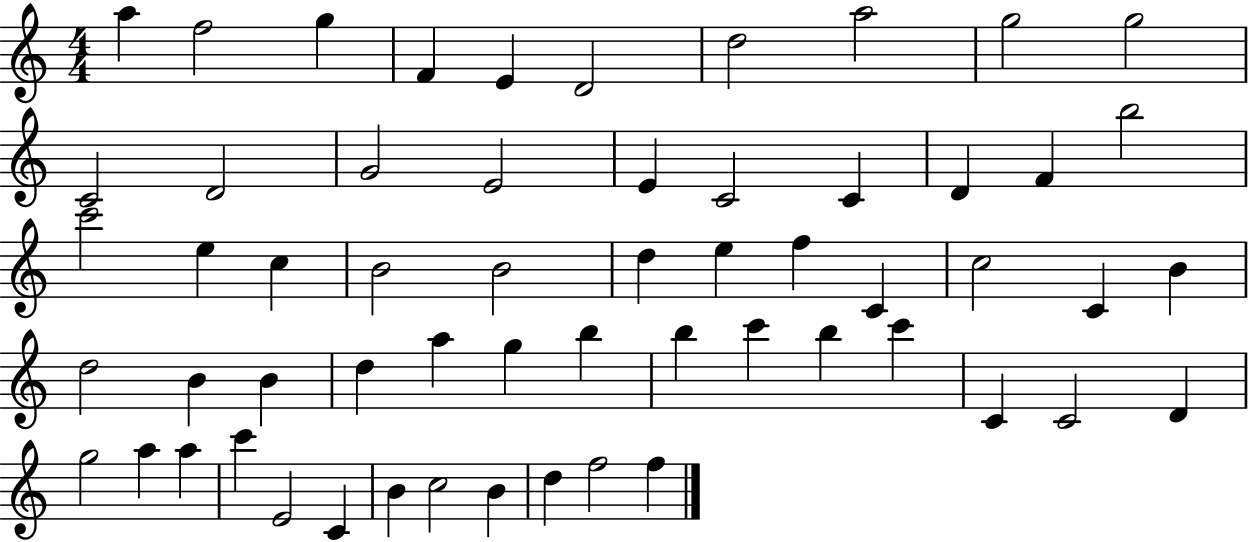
A5/q F5/h G5/q F4/q E4/q D4/h D5/h A5/h G5/h G5/h C4/h D4/h G4/h E4/h E4/q C4/h C4/q D4/q F4/q B5/h C6/h E5/q C5/q B4/h B4/h D5/q E5/q F5/q C4/q C5/h C4/q B4/q D5/h B4/q B4/q D5/q A5/q G5/q B5/q B5/q C6/q B5/q C6/q C4/q C4/h D4/q G5/h A5/q A5/q C6/q E4/h C4/q B4/q C5/h B4/q D5/q F5/h F5/q